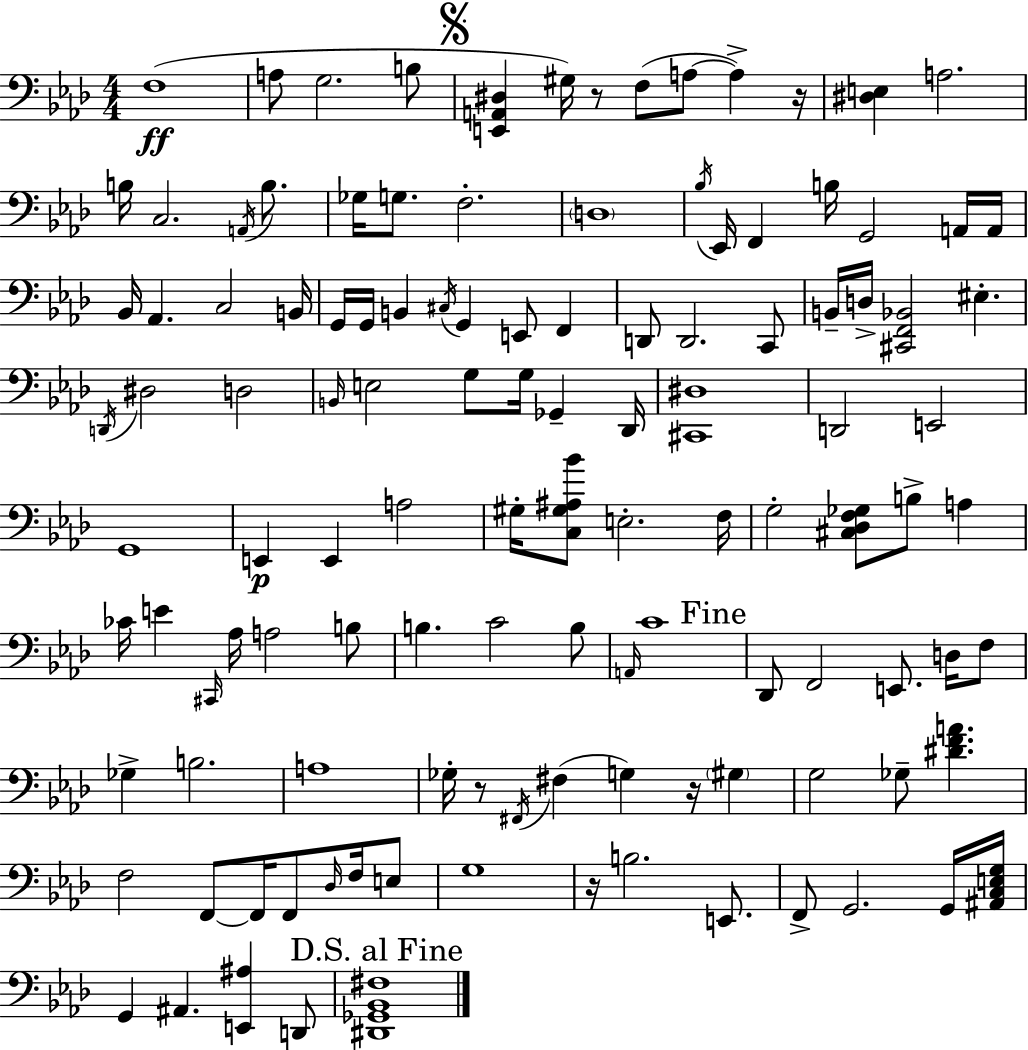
X:1
T:
M:4/4
L:1/8
K:Ab clef=bass
(!ff!F,8 | =A, G,6 =B, !segno!| [=E,,=A,,^D,]2 ^G,/2) z (F, =A,- !accent!=A,2) z/2 | [^D,=E,]2 =A,6 |
=B,/2 C,6 {/=A,,/2} =B,3/2 | _G,/2 =G,3/2 .F,6 | =D,8 | {/B,/2} E,,/2 F,,2 =B,/2 G,,4 =A,,/2 =A,,/2 |
B,,/2 A,,3 C,4 =B,,/2 | G,,/2 G,,/2 =B,,2 {/^C,/2} G,,2 =E,, F,,2 | =D,, =D,,6 C,, | !tenuto!=B,,/2 !accent!=D,/2 [^C,,F,,_B,,]4 .^E,3 |
{/=D,,/2} ^D,4 =D,4 | {=B,,/2} =E,4 G, G,/2 !tenuto!_G,,2 D,,/2 | [^C,,^D,]8 | =D,,4 =E,,4 |
G,,8 | !p!=E,,2 =E,,2 =A,4 | .^G,/2 [C,^G,^A,B] .=E,6 F,/2 | .G,4 [^C,D,F,_G,] !accent!=B, =A,2 |
_C/2 =E2 {^C,,/2} A,/2 =A,4 =B, | =B,3 C4 =B, | {=A,,/2} C8 "^Fine"| D,, F,,4 =E,,3/2 =D,/2 F, |
!accent!_G,2 =B,6 | =A,8 | ._G,/2 z {/^F,,/2} (^F,2 =G,2) z/2 ^G,2 | G,4 !tenuto!_G, [^DF=A]3 |
F,4 F,,- F,,/2 F,, {D,/2} F,/2 =E, | G,8 | z/2 =B,6 =E,,3/2 | !accent!F,, G,,6 G,,/2 [^A,,C,=E,G,]/2 |
G,,2 ^A,,3 [=E,,^A,]2 =D,, | [^D,,_G,,B,,^F,]8 "^D.S. al Fine"|]